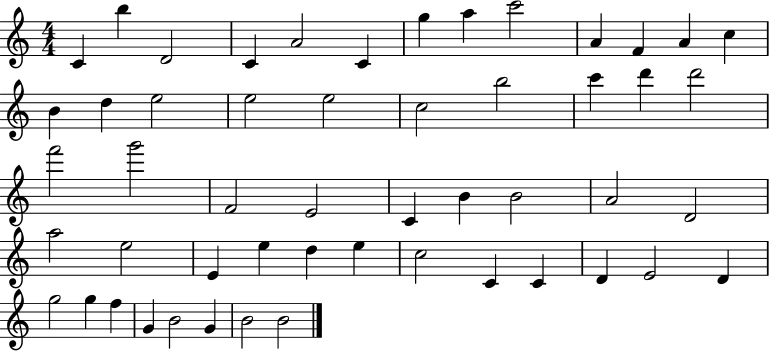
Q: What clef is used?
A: treble